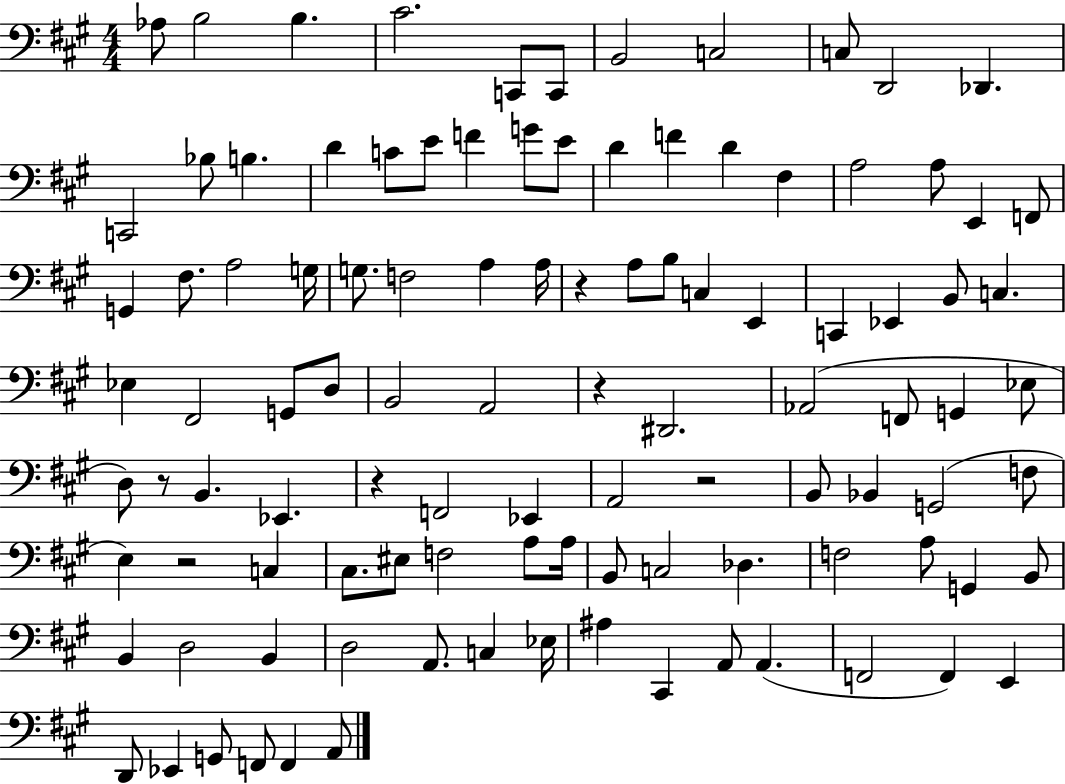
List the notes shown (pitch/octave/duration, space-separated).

Ab3/e B3/h B3/q. C#4/h. C2/e C2/e B2/h C3/h C3/e D2/h Db2/q. C2/h Bb3/e B3/q. D4/q C4/e E4/e F4/q G4/e E4/e D4/q F4/q D4/q F#3/q A3/h A3/e E2/q F2/e G2/q F#3/e. A3/h G3/s G3/e. F3/h A3/q A3/s R/q A3/e B3/e C3/q E2/q C2/q Eb2/q B2/e C3/q. Eb3/q F#2/h G2/e D3/e B2/h A2/h R/q D#2/h. Ab2/h F2/e G2/q Eb3/e D3/e R/e B2/q. Eb2/q. R/q F2/h Eb2/q A2/h R/h B2/e Bb2/q G2/h F3/e E3/q R/h C3/q C#3/e. E#3/e F3/h A3/e A3/s B2/e C3/h Db3/q. F3/h A3/e G2/q B2/e B2/q D3/h B2/q D3/h A2/e. C3/q Eb3/s A#3/q C#2/q A2/e A2/q. F2/h F2/q E2/q D2/e Eb2/q G2/e F2/e F2/q A2/e